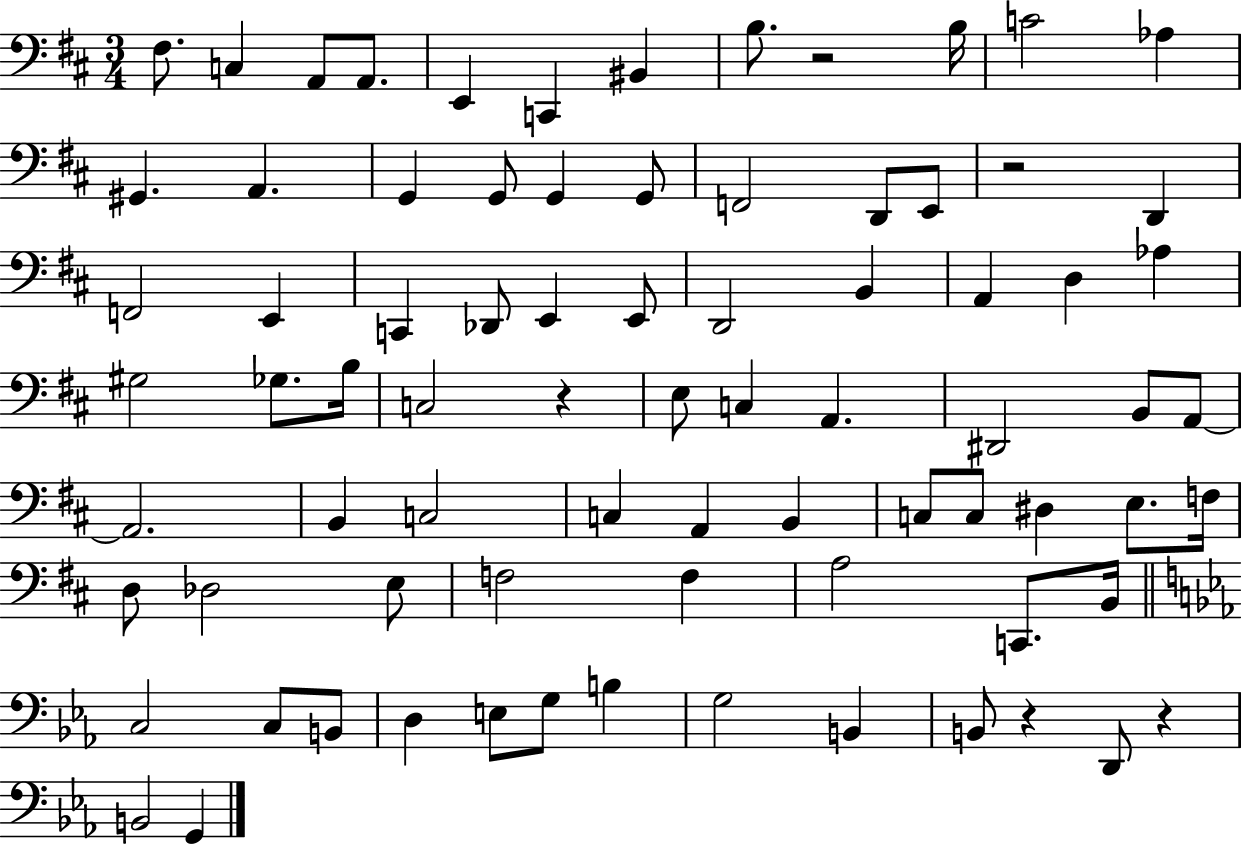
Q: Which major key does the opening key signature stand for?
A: D major